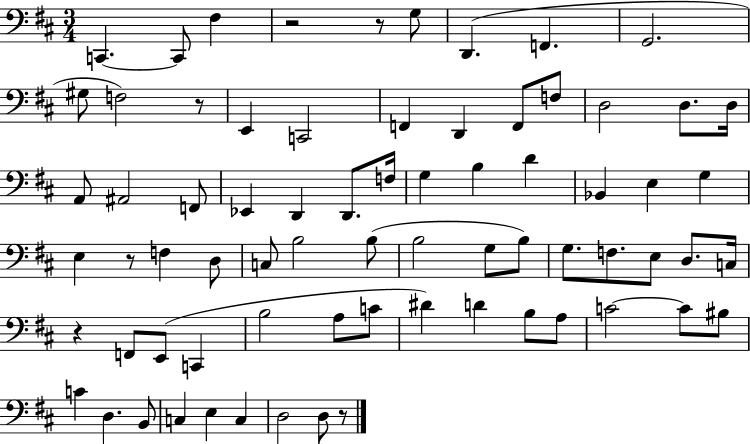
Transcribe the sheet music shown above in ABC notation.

X:1
T:
M:3/4
L:1/8
K:D clef=bass
=C,,3- =C,, F,2 | z4 z G, | (D,,3 =F,,3 | G,,6 |
^G, =F,4) z | E,,2 =C,,4 | =F,,2 D,,2 =F,, =F, | D,4 D,3/2 D,/2 |
A,, ^A,,4 =F,, | _E,,2 D,,2 D,,3/2 =F,/2 | G,2 B,2 D2 | _B,,2 E,2 G,2 |
E,2 z =F,2 D, | =C, B,4 (B, | B,4 G, B,) | G,3/2 =F,3/2 E, D,3/2 =C,/2 |
z2 =F,, (E,, =C,,2 | B,4 A, =C | ^D2) =D2 B, A, | =C4- =C ^B, |
=C2 D,3 B,, | =C,2 E,2 =C,2 | D,4 D, z |]